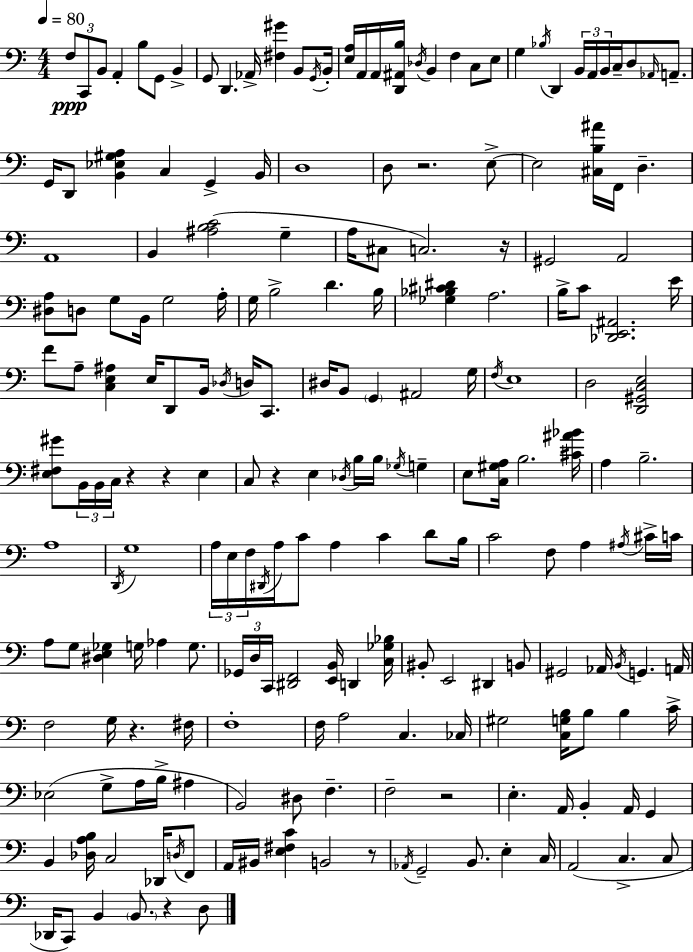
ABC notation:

X:1
T:
M:4/4
L:1/8
Q:1/4=80
K:Am clef=bass
(3!ppp!F, C,, B,, .A,,2 B, G,, !accent!B,,2 | G,, D,,3 !accent!_A,,/2 [^F,^G]2 B,, {/=G,,/2} .B,,/2 | [E,A,]/2 A,,/2 A,,/2 [D,,^A,,B,]/2 {/_D,/2} B,,2 F,2 C, E, | G,2 {/_B,/2} D,,2 (3=B,,/2 A,,/2 =B,,/2 !tenuto!C,/2 D, {_A,,/2} !tenuto!=A,,3/2 |
G,,/2 D,, [B,,_E,^G,A,]2 C,2 !accent!=G,,2 B,,/2 | D,8 | D, z6 !accent!E,- | E,4 [^C,B,^A]/2 F,,/2 !tenuto!D,3 |
A,,8 | B,,2 ([^A,B,C]4 !tenuto!G,2 | A,/2 ^C, =C,6) z/2 | ^G,,4 A,,4 |
[^D,A,] =D, G, B,,/2 G,4 .A,/2 | G,/2 !accent!B,4 D3 B,/2 | [_G,_B,^C^D]2 A,6 | !accent!B,/2 C [_D,,E,,^A,,]6 E/2 |
F !tenuto!A, [C,E,^A,]2 E,/2 D,, B,,/2 {/_D,/2} =D,/2 C,,3/2 | ^D,/2 B,, G,,2 ^A,,4 G,/2 | {/F,/2} E,8 | D,4 [D,,^G,,C,E,]4 |
[E,^F,^G] (3B,,/2 B,,/2 C,/2 z2 z2 E,2 | C, z2 E,2 {/_D,/2} B,/2 B,/2 {/_G,/2} !tenuto!=G,2 | E, [C,^G,A,]/2 B,6 [^C^A_B]/2 | A,2 !tenuto!B,6 |
A,8 | {/D,,/2} G,8 | (3A,/2 E,/2 F,/2 {/^D,,/2} A,/2 C A,2 C2 =D B,/2 | C4 F, A,2 {/^A,/2} !accent!^C/2 =C/2 |
A, G, [^D,E,_G,]2 =G,/2 _A,2 =G,3/2 | (3_G,,/2 D,/2 C,,/2 [^D,,F,,]4 [E,,B,,]/2 =D,,2 [C,_G,_B,]/2 | .^B,, E,,4 ^D,,2 =B,, | ^G,,4 _A,,/2 {/B,,/2} =G,,3 =A,,/2 |
F,4 G,/2 z3 ^F,/2 | .F,8 | F,/2 A,4 C,3 _C,/2 | ^G,4 [C,=G,B,]/2 B, B,2 !accent!C/2 |
(_E,4 !accent!G, A,/2 !accent!B,/2 ^A,2 | B,,4) ^D, !tenuto!F,3 | !tenuto!F,4 z4 | .E,3 A,,/2 .B,,2 A,,/2 G,,2 |
B,,2 [_D,A,B,]/2 C,4 _D,,/2 {/=D,/2} F,, | A,,/2 ^B,,/2 [E,^F,C]2 =B,,4 z | {/_A,,/2} !tenuto!G,,4 B,,3/2 .E,2 C,/2 | (A,,4 !accent!C,3 C, |
_D,,/2 C,,) B,,2 B,,3/2 z2 =D, |]